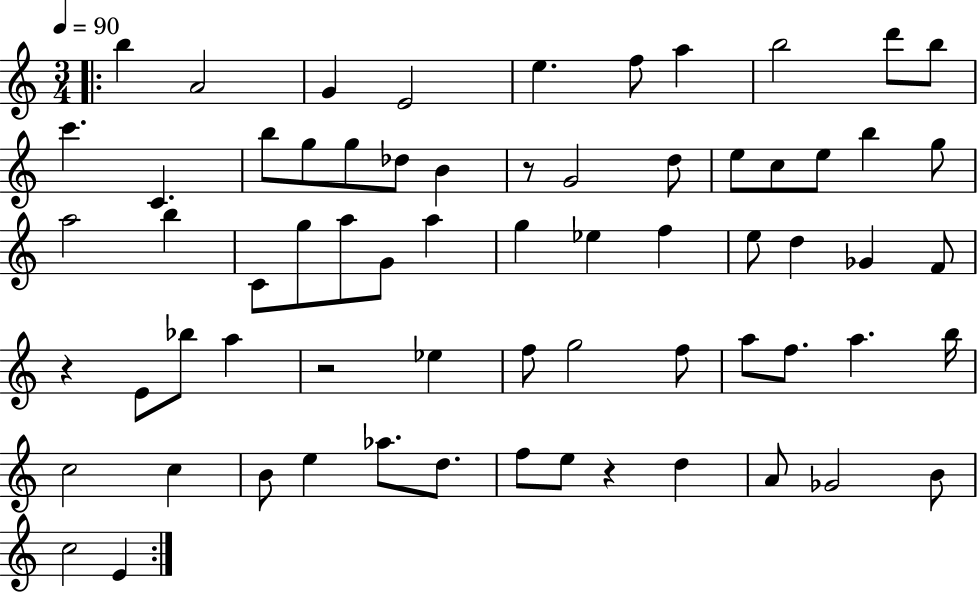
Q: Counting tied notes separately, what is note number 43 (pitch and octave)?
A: F5